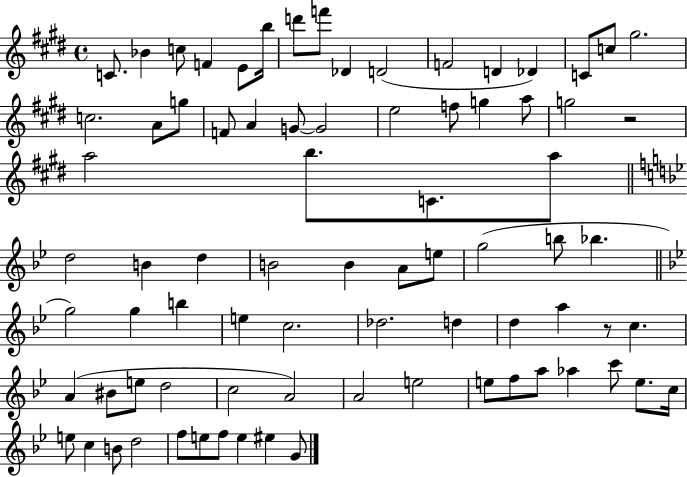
X:1
T:
M:C
L:1/8
K:E
=C3/2 _B2 =c =F2 E =b/2 | =d' =f' _D2 (=D4 | =F4 =D2 _D2) | =C =c g6 |
=c6 A =g | =F A2 =G- =G4 | e4 =f =g2 a | =g4 z4 |
a4 b3/2 =C3/2 a ||
K:Bb
d4 =B2 d2 | =B4 =B2 A =e | (g4 =b _b3 ||
K:Gm
g4) g2 =b2 | =e2 c6 | _d6 =d2 | d2 a2 z c3 |
(A2 ^B =e d4 | c4 A4) | A4 =e4 | =e f a _a2 c' =e3/2 c/2 |
=e c2 =B d4 | f =e f =e2 ^e2 G |]